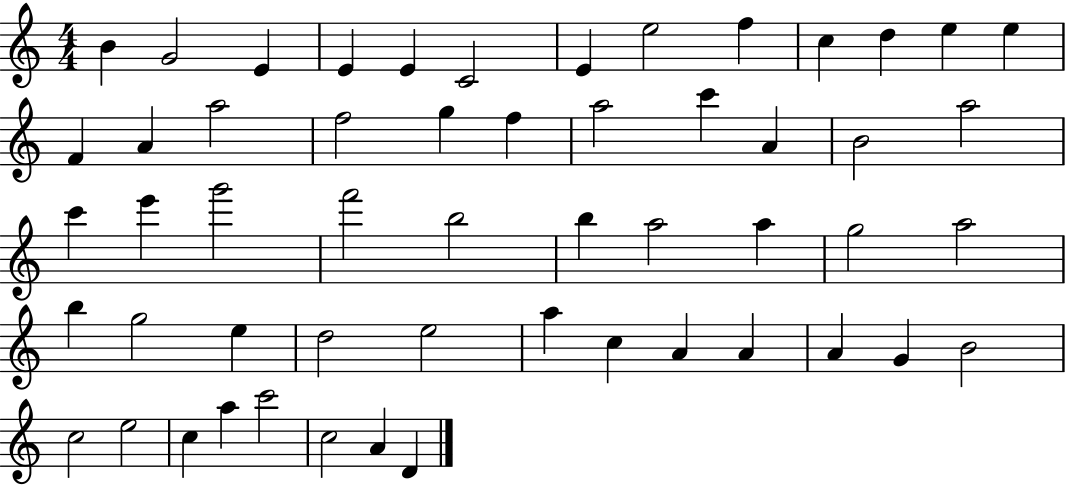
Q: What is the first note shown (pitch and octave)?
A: B4